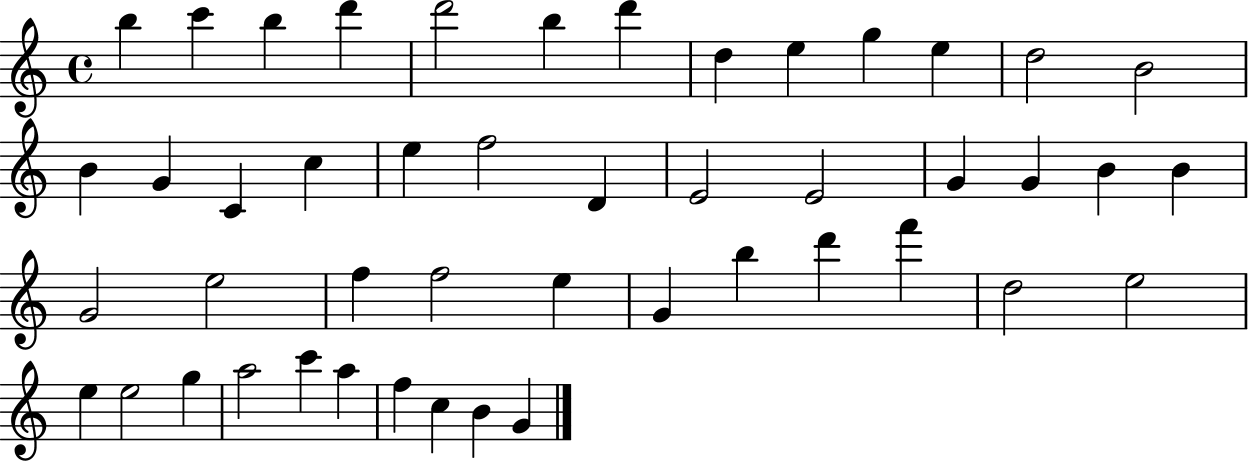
{
  \clef treble
  \time 4/4
  \defaultTimeSignature
  \key c \major
  b''4 c'''4 b''4 d'''4 | d'''2 b''4 d'''4 | d''4 e''4 g''4 e''4 | d''2 b'2 | \break b'4 g'4 c'4 c''4 | e''4 f''2 d'4 | e'2 e'2 | g'4 g'4 b'4 b'4 | \break g'2 e''2 | f''4 f''2 e''4 | g'4 b''4 d'''4 f'''4 | d''2 e''2 | \break e''4 e''2 g''4 | a''2 c'''4 a''4 | f''4 c''4 b'4 g'4 | \bar "|."
}